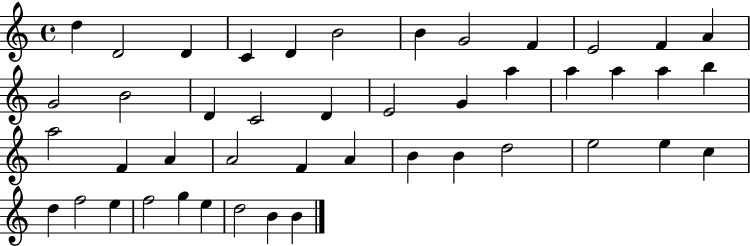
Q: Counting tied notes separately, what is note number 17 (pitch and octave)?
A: D4